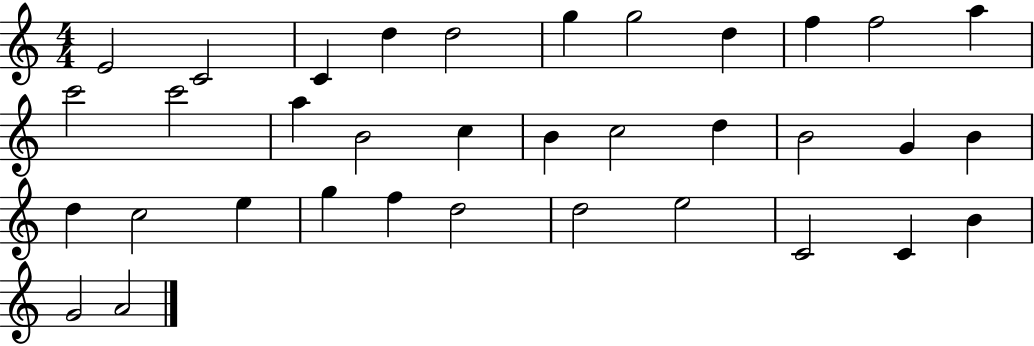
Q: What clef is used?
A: treble